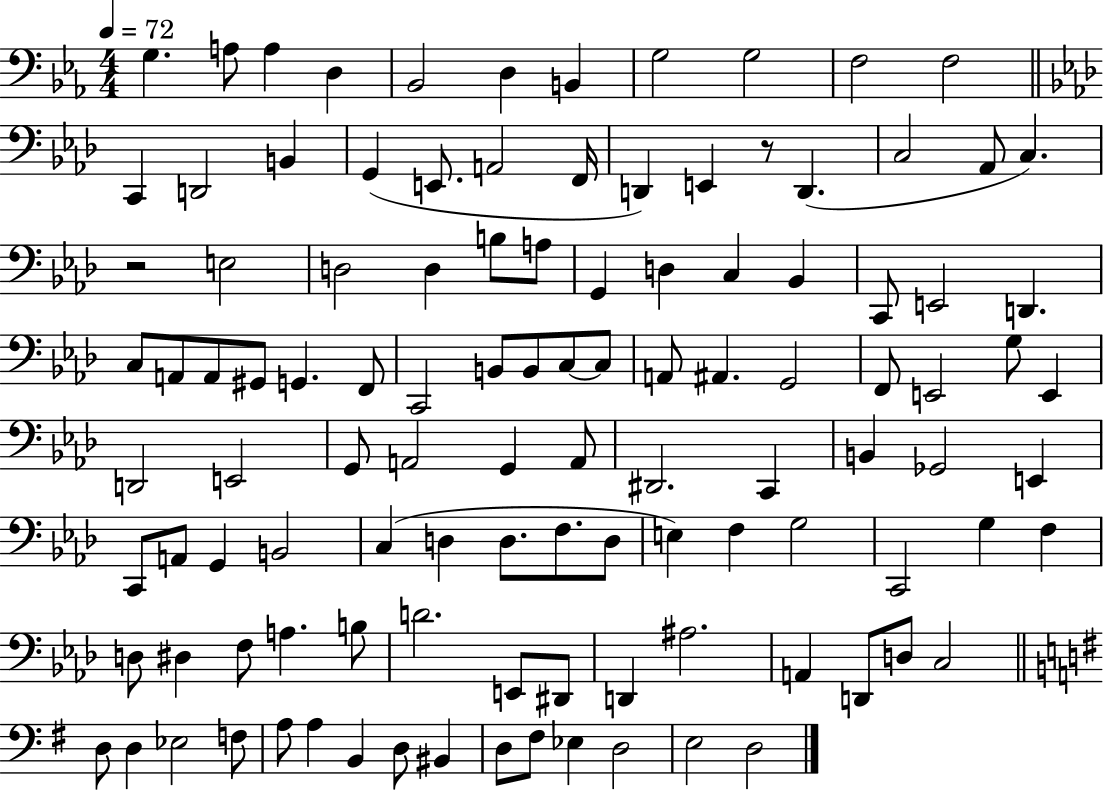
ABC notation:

X:1
T:
M:4/4
L:1/8
Q:1/4=72
K:Eb clef=bass
G,3 =A, =A,2 D,2 | B,,4 D,2 =B,,2 | G,4 G,4 | F,4 F,4 ||
K:Ab clef=bass
C,,2 =D,,4 =B,,2 | (G,,2 =E,,3/2 =A,,4 F,,/2 | =D,,2) =E,,2 z (=D,,3 | C,4 A,, C,3) |
z4 =E,4 | =D,4 =D,2 =B, =A, | G,,2 =D,2 C,2 B,,2 | C,, =E,,4 =D,,3 |
C, =A,, =A,, ^G,, =G,,3 F,, | C,,4 =B,, =B,, C,- C, | =A,, ^A,,3 G,,4 | F,, =E,,4 G, =E,,2 |
=D,,4 =E,,4 | G,, =A,,4 G,,2 =A,, | ^D,,6 C,,2 | =B,,2 _G,,4 =E,,2 |
C,, =A,, G,,2 =B,,4 | (C,2 =D,2 =D,3/2 F,3/2 =D, | =E,2) F,2 G,4 | C,,4 G,2 F,2 |
=D, ^D,2 F, =A,3 =B, | =D6 =E,, ^D,, | =D,,2 ^A,6 | =A,,2 =D,, =D, C,4 ||
K:G clef=bass
D, D,2 _E,4 =F, | A, A,2 B,,2 D, ^B,,2 | D, F, _E,2 D,4 | E,4 D,4 |]